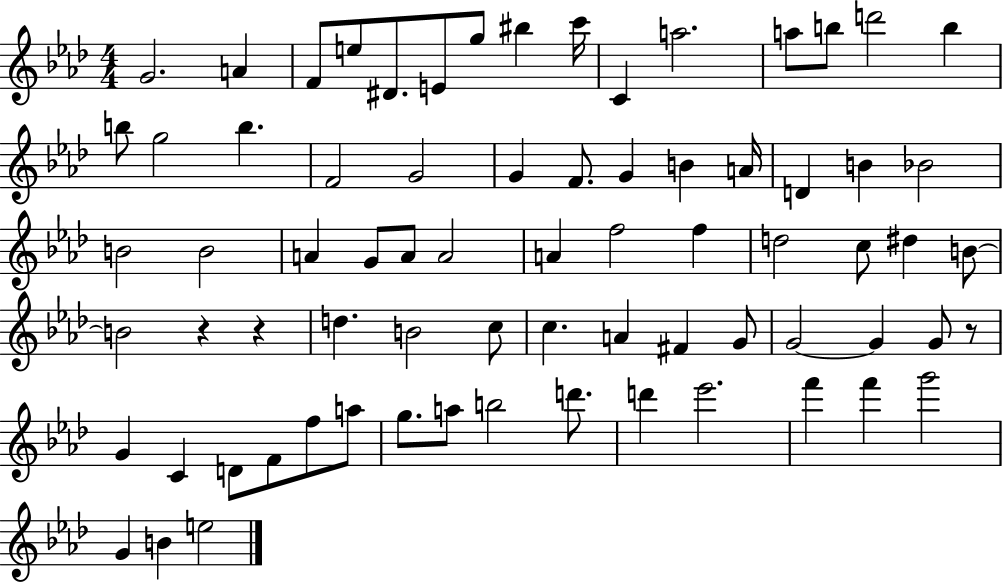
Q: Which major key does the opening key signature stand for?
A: Ab major